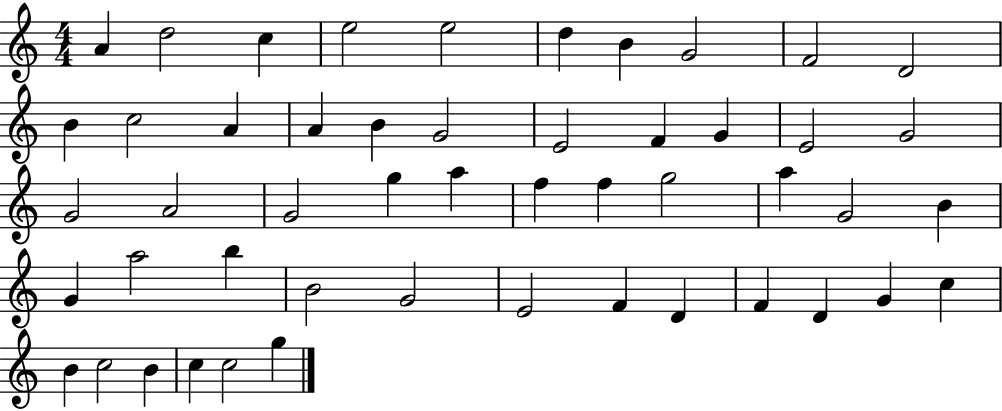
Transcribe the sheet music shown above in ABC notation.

X:1
T:
M:4/4
L:1/8
K:C
A2 d4 c2 | e4 e4 | d2 B2 G4 | F4 D4 |
B2 c4 A2 | A2 B2 G4 | E4 F2 G2 | E4 G4 |
G4 A4 | G4 g2 a2 | f2 f2 g4 | a2 G4 B2 |
G2 a4 b2 | B4 G4 | E4 F2 D2 | F2 D2 G2 c2 |
B2 c4 B2 | c2 c4 g2 |]